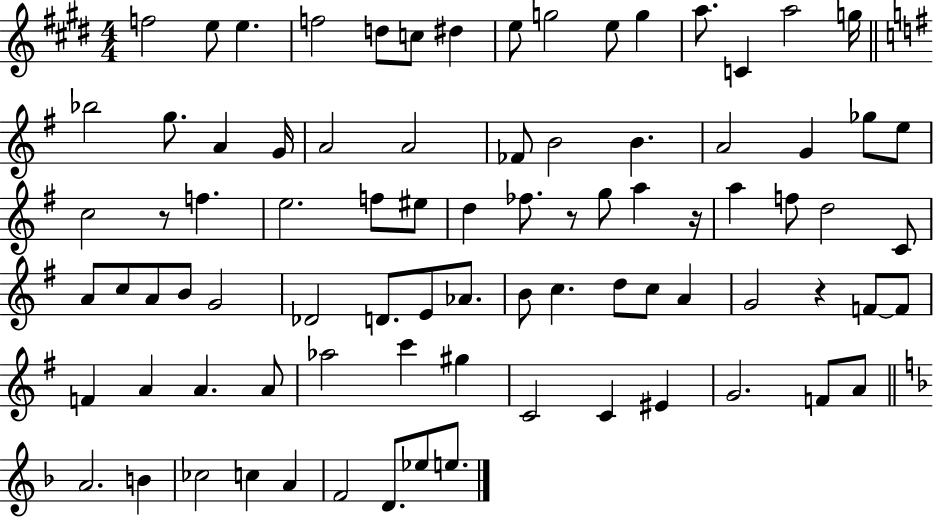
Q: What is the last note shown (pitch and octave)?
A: E5